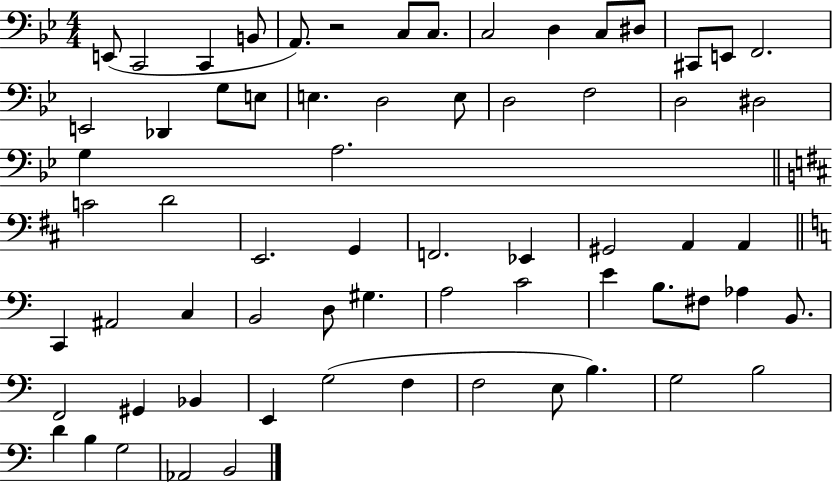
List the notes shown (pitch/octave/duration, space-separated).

E2/e C2/h C2/q B2/e A2/e. R/h C3/e C3/e. C3/h D3/q C3/e D#3/e C#2/e E2/e F2/h. E2/h Db2/q G3/e E3/e E3/q. D3/h E3/e D3/h F3/h D3/h D#3/h G3/q A3/h. C4/h D4/h E2/h. G2/q F2/h. Eb2/q G#2/h A2/q A2/q C2/q A#2/h C3/q B2/h D3/e G#3/q. A3/h C4/h E4/q B3/e. F#3/e Ab3/q B2/e. F2/h G#2/q Bb2/q E2/q G3/h F3/q F3/h E3/e B3/q. G3/h B3/h D4/q B3/q G3/h Ab2/h B2/h